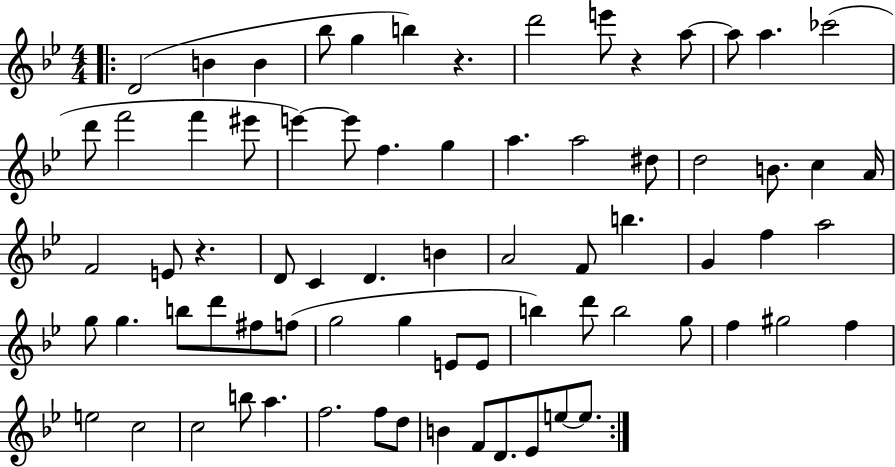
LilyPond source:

{
  \clef treble
  \numericTimeSignature
  \time 4/4
  \key bes \major
  \repeat volta 2 { \bar ".|:" d'2( b'4 b'4 | bes''8 g''4 b''4) r4. | d'''2 e'''8 r4 a''8~ | a''8 a''4. ces'''2( | \break d'''8 f'''2 f'''4 eis'''8 | e'''4~) e'''8 f''4. g''4 | a''4. a''2 dis''8 | d''2 b'8. c''4 a'16 | \break f'2 e'8 r4. | d'8 c'4 d'4. b'4 | a'2 f'8 b''4. | g'4 f''4 a''2 | \break g''8 g''4. b''8 d'''8 fis''8 f''8( | g''2 g''4 e'8 e'8 | b''4) d'''8 b''2 g''8 | f''4 gis''2 f''4 | \break e''2 c''2 | c''2 b''8 a''4. | f''2. f''8 d''8 | b'4 f'8 d'8. ees'8 e''8~ e''8. | \break }
}